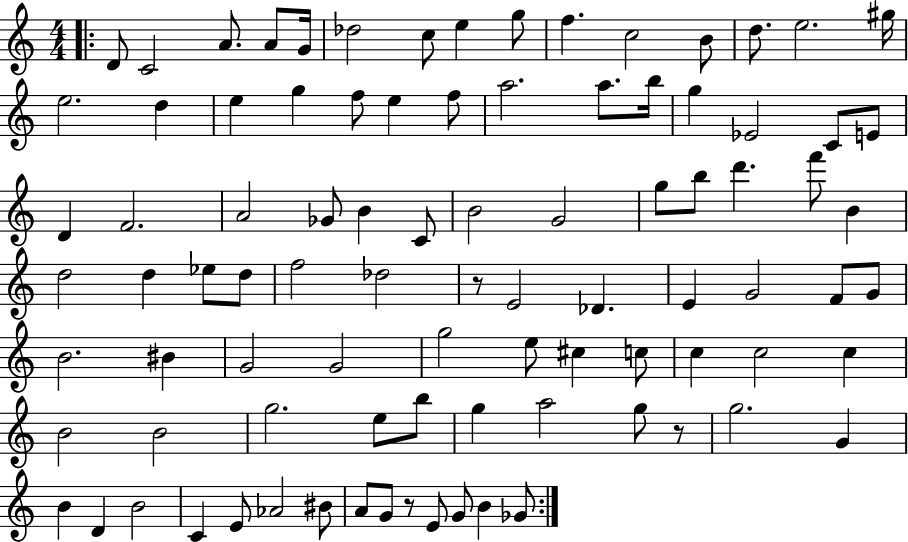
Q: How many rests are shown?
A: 3